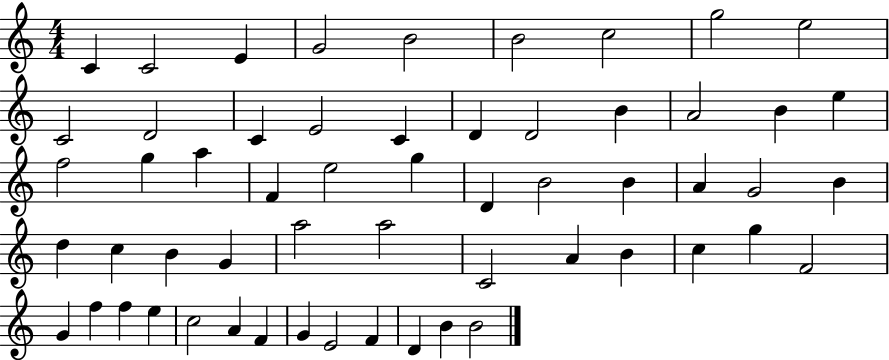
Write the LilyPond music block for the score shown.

{
  \clef treble
  \numericTimeSignature
  \time 4/4
  \key c \major
  c'4 c'2 e'4 | g'2 b'2 | b'2 c''2 | g''2 e''2 | \break c'2 d'2 | c'4 e'2 c'4 | d'4 d'2 b'4 | a'2 b'4 e''4 | \break f''2 g''4 a''4 | f'4 e''2 g''4 | d'4 b'2 b'4 | a'4 g'2 b'4 | \break d''4 c''4 b'4 g'4 | a''2 a''2 | c'2 a'4 b'4 | c''4 g''4 f'2 | \break g'4 f''4 f''4 e''4 | c''2 a'4 f'4 | g'4 e'2 f'4 | d'4 b'4 b'2 | \break \bar "|."
}